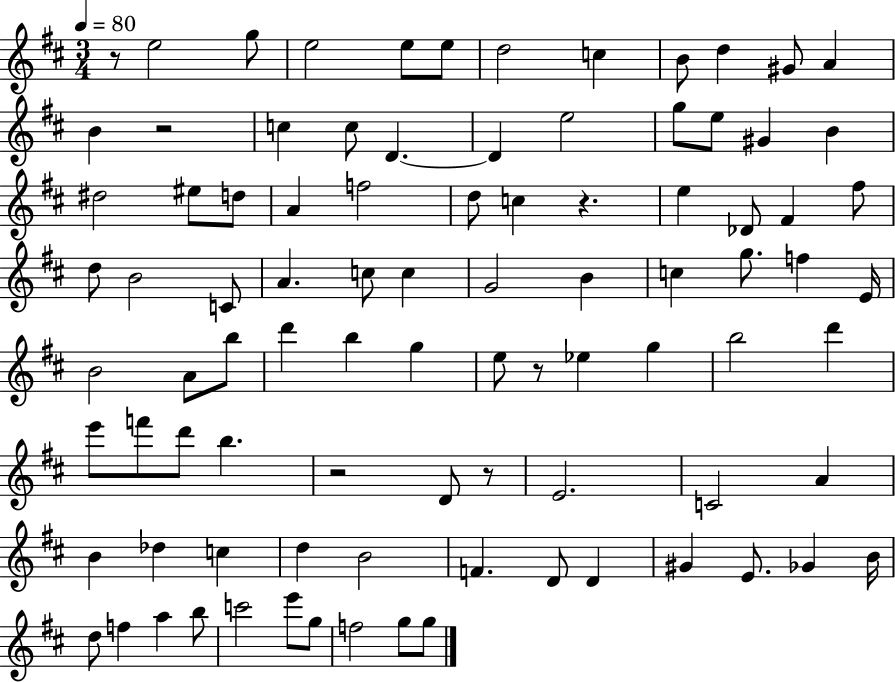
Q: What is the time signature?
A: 3/4